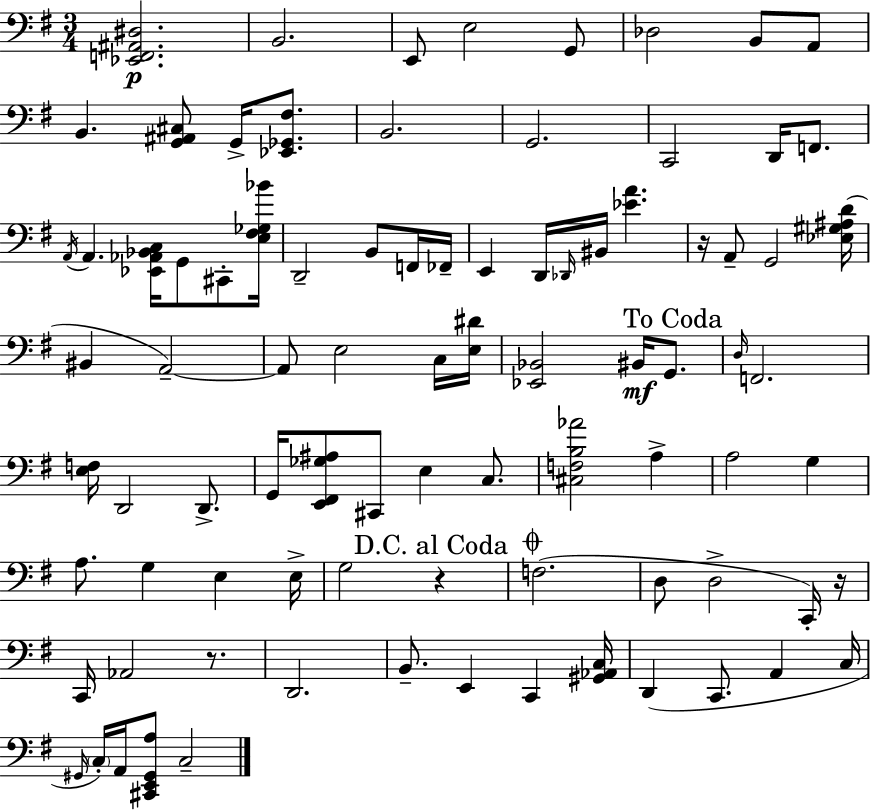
{
  \clef bass
  \numericTimeSignature
  \time 3/4
  \key e \minor
  <ees, f, ais, dis>2.\p | b,2. | e,8 e2 g,8 | des2 b,8 a,8 | \break b,4. <g, ais, cis>8 g,16-> <ees, ges, fis>8. | b,2. | g,2. | c,2 d,16 f,8. | \break \acciaccatura { a,16 } a,4. <ees, aes, bes, c>16 g,8 cis,8-. <e fis ges bes'>16 | d,2-- b,8 f,16 fes,16-- | e,4 d,16 \grace { des,16 } bis,16 <ees' a'>4. | r16 a,8-- g,2 <ees gis ais d'>16( | \break bis,4 a,2--~) | a,8 e2 c16 <e dis'>16 | <ees, bes,>2 bis,16\mf g,8. | \once \override Score.RehearsalMark.break-visibility = #begin-of-line-invisible \once \override Score.RehearsalMark.self-alignment-X = #RIGHT \mark "To Coda" \grace { d16 } f,2. | \break <e f>16 d,2 d,8.-> | g,16 <e, fis, ges ais>8 cis,8 e4 c8. | <cis f b aes'>2 a4-> | a2 g4 | \break a8. g4 e4 e16-> | g2 r4 | \once \override Score.RehearsalMark.break-visibility = #begin-of-line-invisible \once \override Score.RehearsalMark.self-alignment-X = #RIGHT \mark "D.C. al Coda" <>^\markup { \musicglyph "scripts.coda" } f2.( | d8 d2-> c,16-.) r16 | \break c,16 aes,2 r8. | d,2. | b,8.-- e,4 c,4 <gis, aes, c>16 | d,4( c,8. a,4 c16 | \break \grace { gis,16 } \parenthesize c16-.) a,16 <cis, e, gis, a>8 c2-- | \bar "|."
}